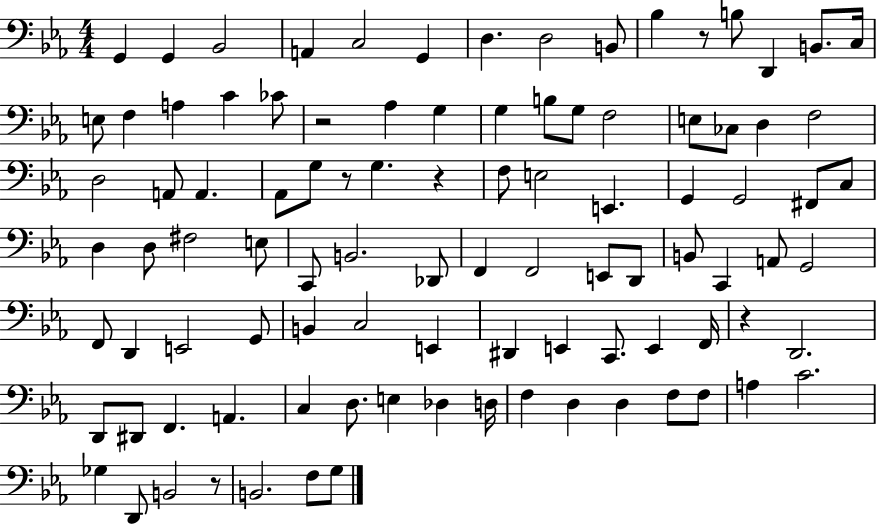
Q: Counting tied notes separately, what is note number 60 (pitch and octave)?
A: E2